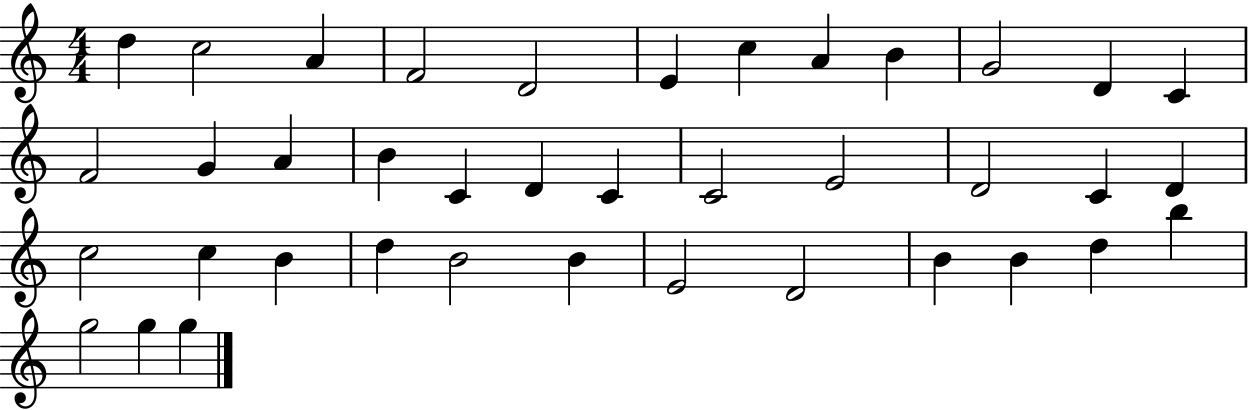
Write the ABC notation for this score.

X:1
T:
M:4/4
L:1/8
K:C
d2 c4 A2 | F4 D4 | E2 c2 A2 B2 | G4 D2 C2 |
F4 G2 A2 | B2 C2 D2 C2 | C4 E4 | D4 C2 D2 |
c4 c2 B2 | d2 B4 B2 | E4 D4 | B2 B2 d2 b2 |
g4 g2 g2 |]